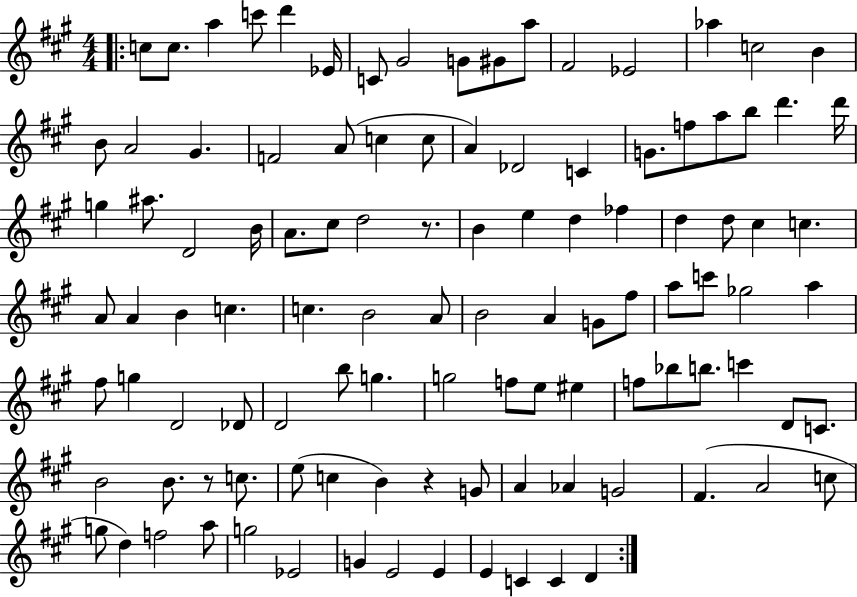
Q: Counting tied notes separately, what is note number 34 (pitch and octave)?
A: A#5